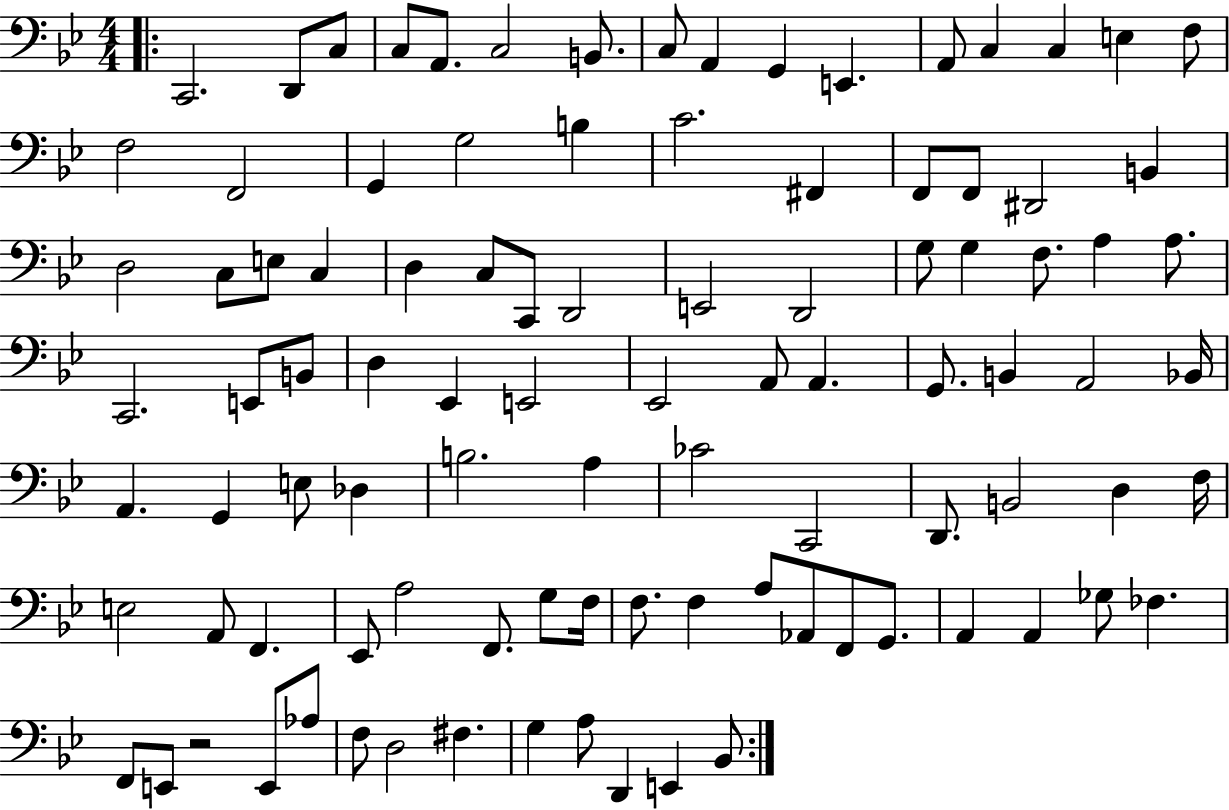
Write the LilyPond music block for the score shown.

{
  \clef bass
  \numericTimeSignature
  \time 4/4
  \key bes \major
  \repeat volta 2 { \bar ".|:" c,2. d,8 c8 | c8 a,8. c2 b,8. | c8 a,4 g,4 e,4. | a,8 c4 c4 e4 f8 | \break f2 f,2 | g,4 g2 b4 | c'2. fis,4 | f,8 f,8 dis,2 b,4 | \break d2 c8 e8 c4 | d4 c8 c,8 d,2 | e,2 d,2 | g8 g4 f8. a4 a8. | \break c,2. e,8 b,8 | d4 ees,4 e,2 | ees,2 a,8 a,4. | g,8. b,4 a,2 bes,16 | \break a,4. g,4 e8 des4 | b2. a4 | ces'2 c,2 | d,8. b,2 d4 f16 | \break e2 a,8 f,4. | ees,8 a2 f,8. g8 f16 | f8. f4 a8 aes,8 f,8 g,8. | a,4 a,4 ges8 fes4. | \break f,8 e,8 r2 e,8 aes8 | f8 d2 fis4. | g4 a8 d,4 e,4 bes,8 | }
}